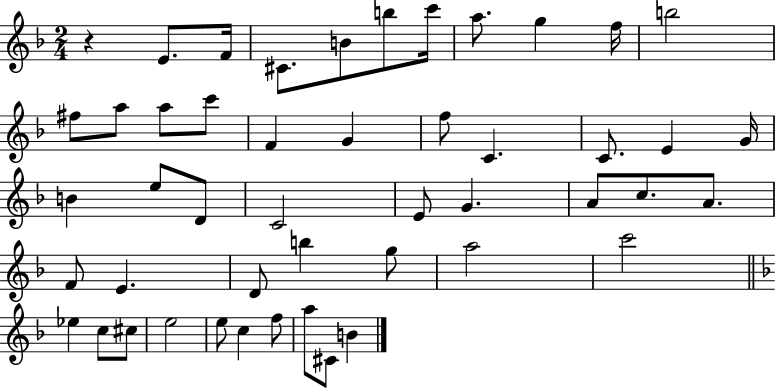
X:1
T:
M:2/4
L:1/8
K:F
z2 E3/2 F/2 | ^C3/2 =B =b =c'/2 | a3/2 g2 f/2 | =b4 |
^f a a c' | F2 G2 | f C3 | C3/2 E2 G/2 |
=B2 e D | C4 | E G3 | A c3/2 A3/2 |
F E3 | D =b2 g | a4 | c'4 ||
K:Dm
_e2 c ^c | e4 | e c2 f | a ^C =B2 |]